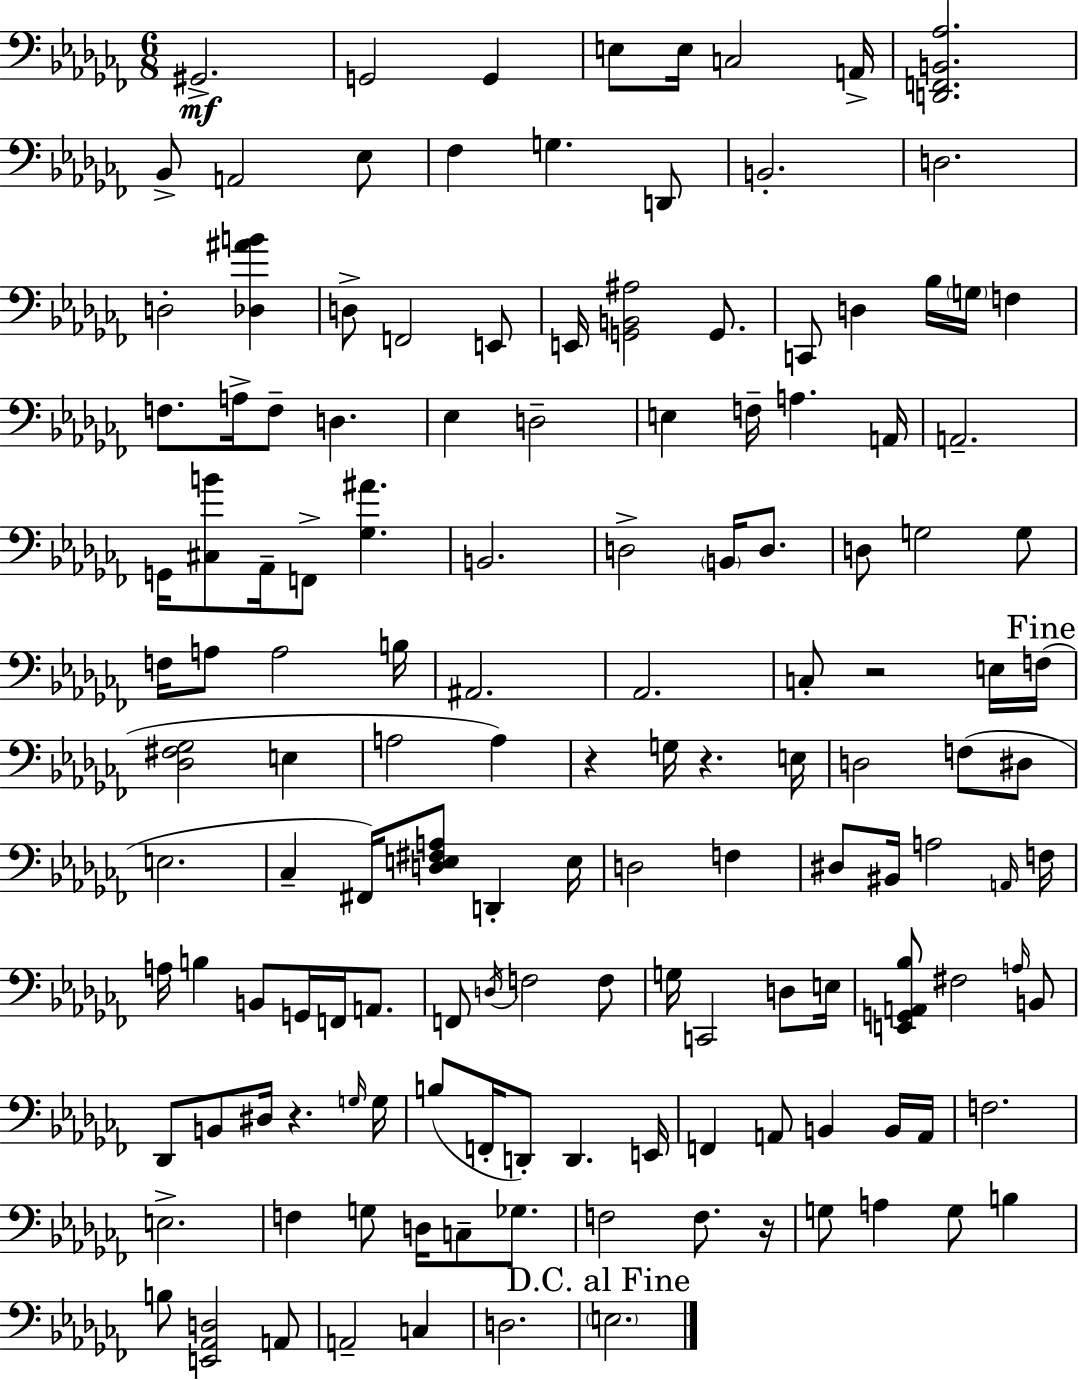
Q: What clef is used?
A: bass